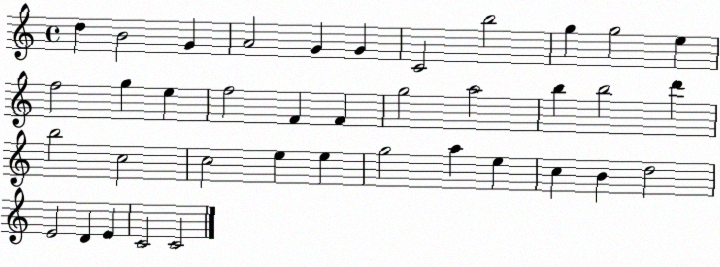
X:1
T:
M:C
L:1/8
K:C
d2 B4 G2 | A4 G2 G2 | C4 b4 | g2 g4 e2 |
f4 g2 e2 | f4 F2 F2 | g4 a4 | b2 b4 d'2 |
b4 c4 | c4 e2 e2 | g4 a2 e2 | c2 B2 d4 |
E4 D2 E2 | C4 C4 |]